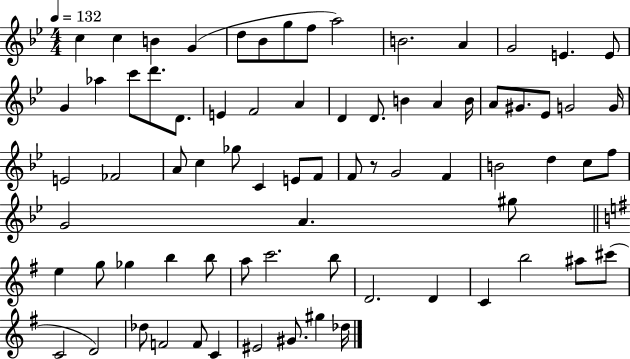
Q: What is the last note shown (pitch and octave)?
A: Db5